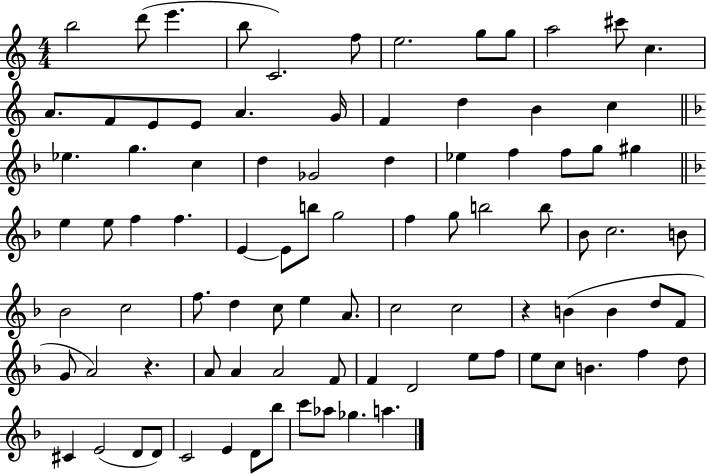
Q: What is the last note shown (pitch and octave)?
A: A5